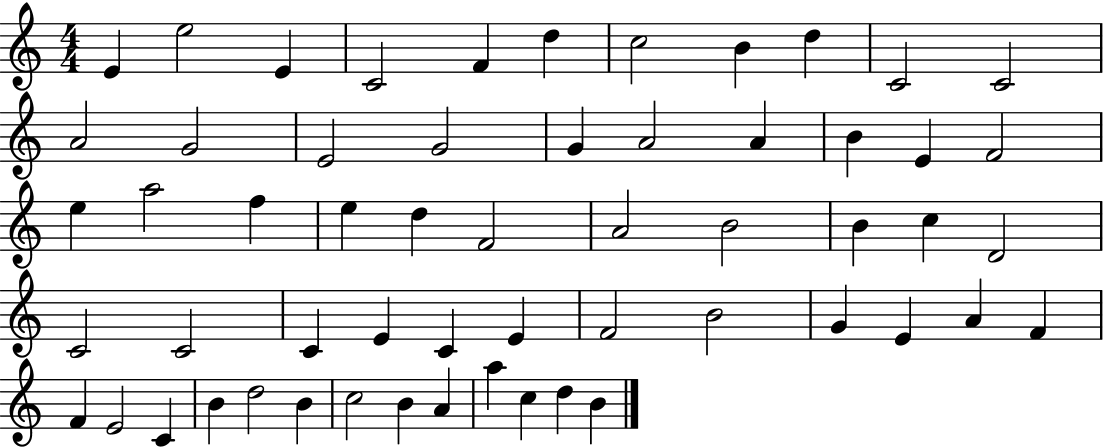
{
  \clef treble
  \numericTimeSignature
  \time 4/4
  \key c \major
  e'4 e''2 e'4 | c'2 f'4 d''4 | c''2 b'4 d''4 | c'2 c'2 | \break a'2 g'2 | e'2 g'2 | g'4 a'2 a'4 | b'4 e'4 f'2 | \break e''4 a''2 f''4 | e''4 d''4 f'2 | a'2 b'2 | b'4 c''4 d'2 | \break c'2 c'2 | c'4 e'4 c'4 e'4 | f'2 b'2 | g'4 e'4 a'4 f'4 | \break f'4 e'2 c'4 | b'4 d''2 b'4 | c''2 b'4 a'4 | a''4 c''4 d''4 b'4 | \break \bar "|."
}